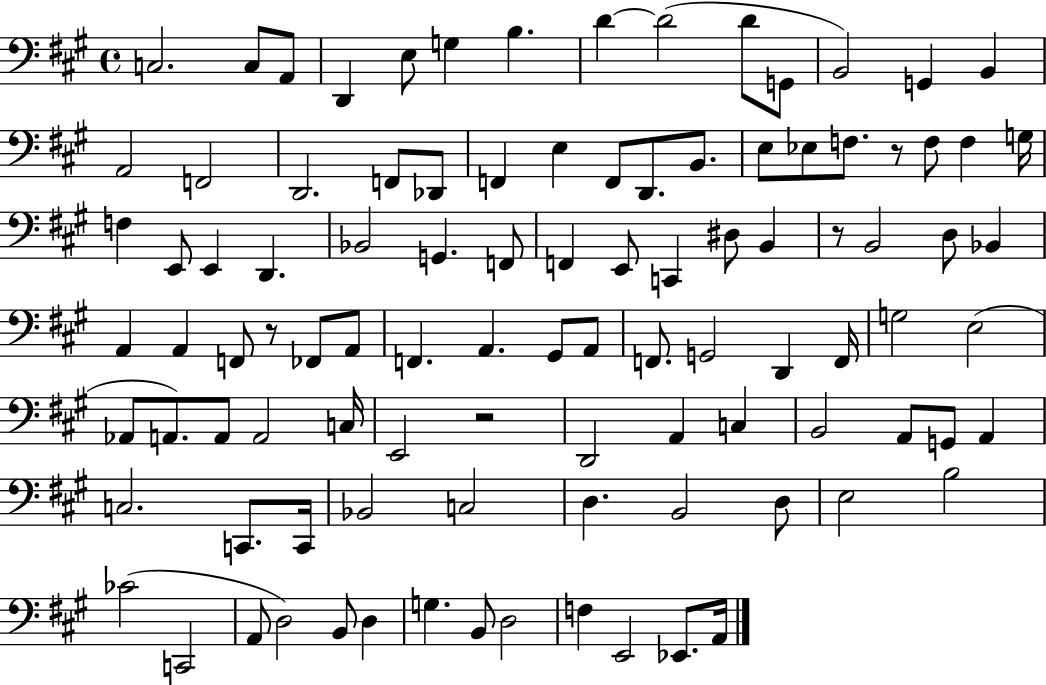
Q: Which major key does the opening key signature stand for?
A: A major